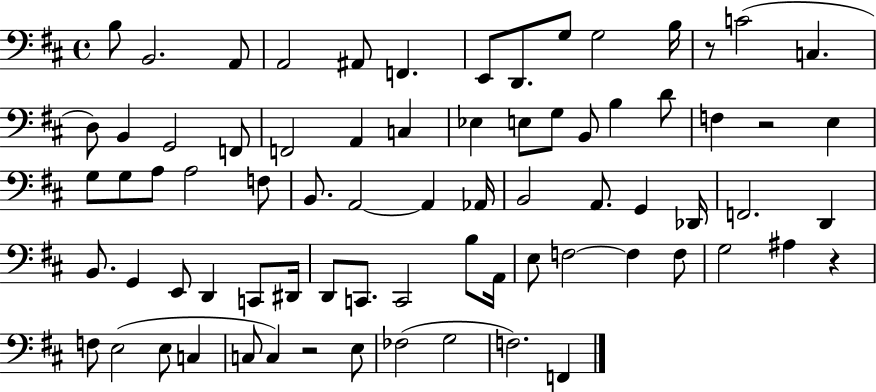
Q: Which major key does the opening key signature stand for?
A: D major